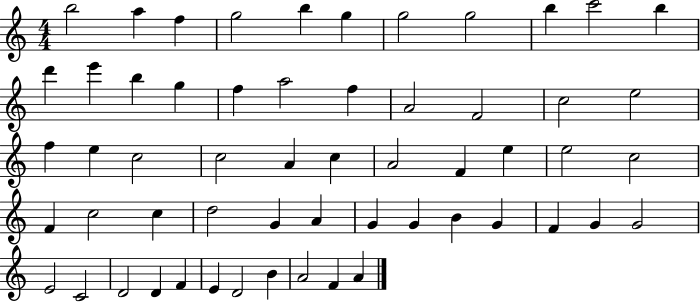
B5/h A5/q F5/q G5/h B5/q G5/q G5/h G5/h B5/q C6/h B5/q D6/q E6/q B5/q G5/q F5/q A5/h F5/q A4/h F4/h C5/h E5/h F5/q E5/q C5/h C5/h A4/q C5/q A4/h F4/q E5/q E5/h C5/h F4/q C5/h C5/q D5/h G4/q A4/q G4/q G4/q B4/q G4/q F4/q G4/q G4/h E4/h C4/h D4/h D4/q F4/q E4/q D4/h B4/q A4/h F4/q A4/q